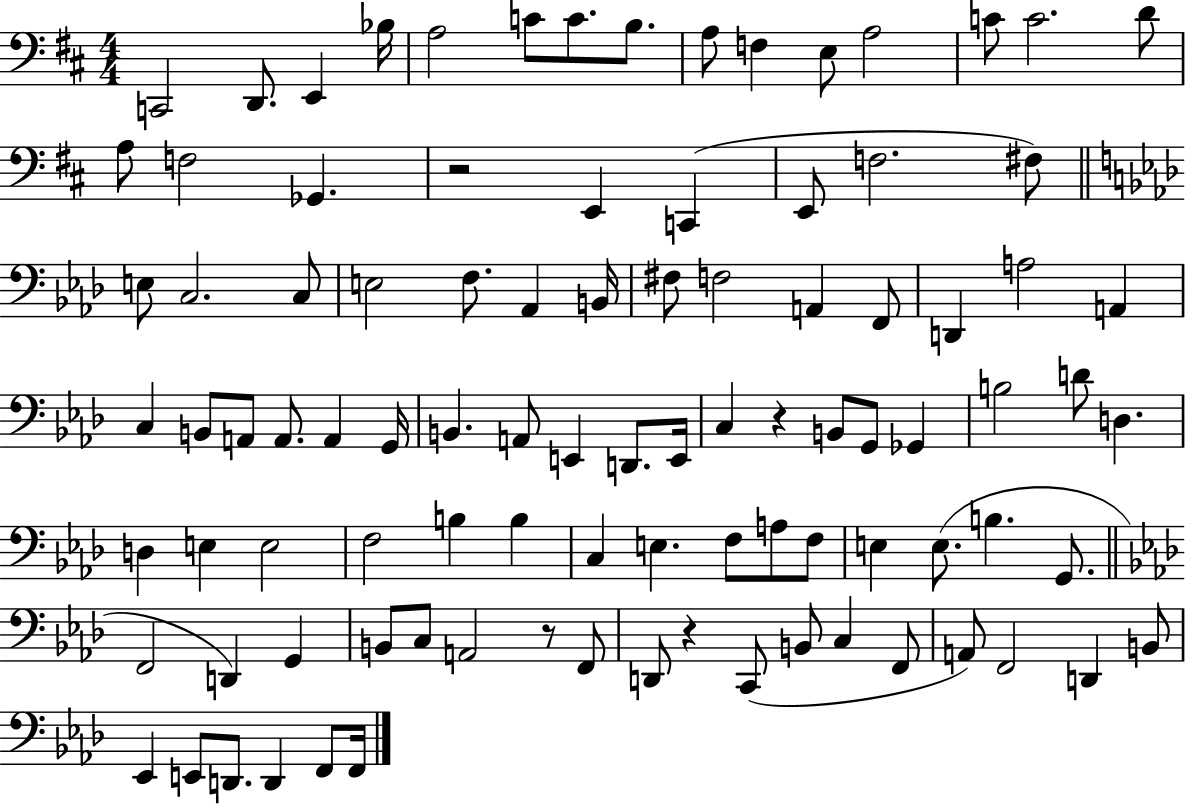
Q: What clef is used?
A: bass